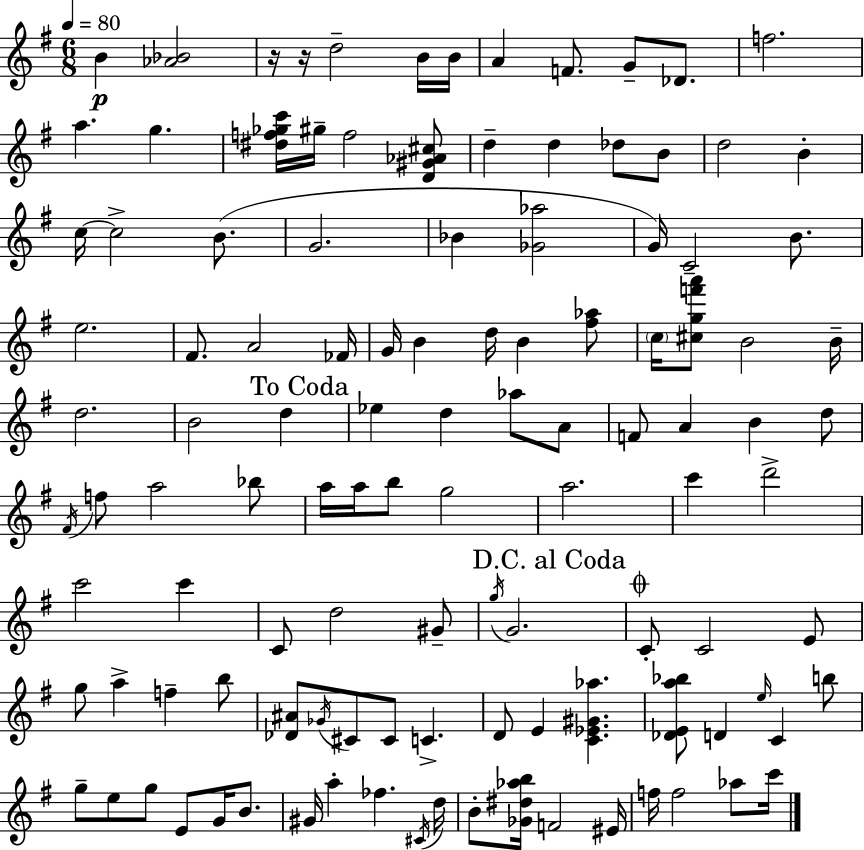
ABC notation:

X:1
T:
M:6/8
L:1/8
Q:1/4=80
K:Em
!p!B2 [_A_B]4 | z/2 z/2 !tenuto!d4 B/2 B/2 | A2 =F3/2 !tenuto!G _D3/2 | =f6 |
a3 g3 | [^d=f_gc']/2 !tenuto!^g/2 =f4 [=D^G_A^c] | !tenuto!d2 d2 _d B | d4 .B2 |
c/2- !accent!c4 (B3/2 | G6 | _B2 [_G_a]4 | G/2) !tenuto!C4 B3/2 |
e6 | F3/2 A4 _F/2 | G/2 B2 d/2 B2 [f_a] | c/2 [^cg=f'a'] B4 !tenuto!B/2 |
d6 | B4 d2 "^To Coda"| _e2 d2 _a =A | =F A2 B2 d |
{/F/2} =f a4 _b | a/2 a/2 b g4 | a6 | c'2 !accent!d'4 |
c'4 c'2 | C d4 !tenuto!^G | {/g/2} G6 "^D.C. al Coda"| !coda!.C C4 E |
g !accent!a2 !tenuto!=f2 b | [_D^A] {/_G/2} ^C ^C !accent!=C3 | D E2 [C_E^G_a]3 | [_DEa_b] =D2 {e/2} C2 =b |
!tenuto!g e g E G/2 B3/2 | ^G/2 .a2 _f3 {/^C/2} d/2 | .B [_G^d_ab]/2 =F4 ^E/2 | =f/2 =f4 _a c'/2 |]